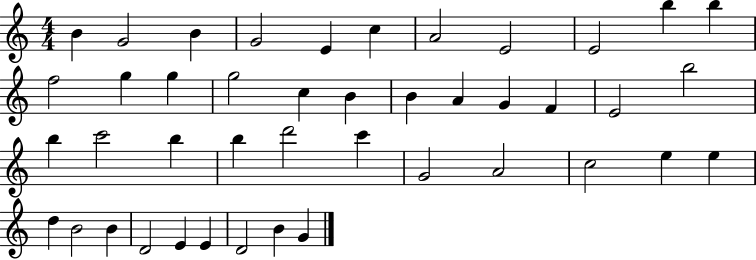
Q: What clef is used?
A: treble